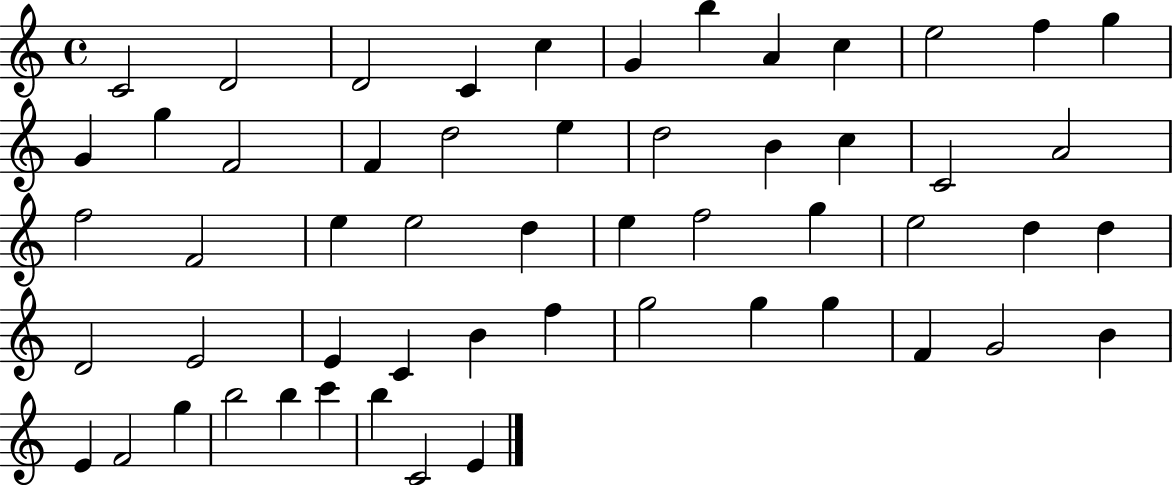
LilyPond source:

{
  \clef treble
  \time 4/4
  \defaultTimeSignature
  \key c \major
  c'2 d'2 | d'2 c'4 c''4 | g'4 b''4 a'4 c''4 | e''2 f''4 g''4 | \break g'4 g''4 f'2 | f'4 d''2 e''4 | d''2 b'4 c''4 | c'2 a'2 | \break f''2 f'2 | e''4 e''2 d''4 | e''4 f''2 g''4 | e''2 d''4 d''4 | \break d'2 e'2 | e'4 c'4 b'4 f''4 | g''2 g''4 g''4 | f'4 g'2 b'4 | \break e'4 f'2 g''4 | b''2 b''4 c'''4 | b''4 c'2 e'4 | \bar "|."
}